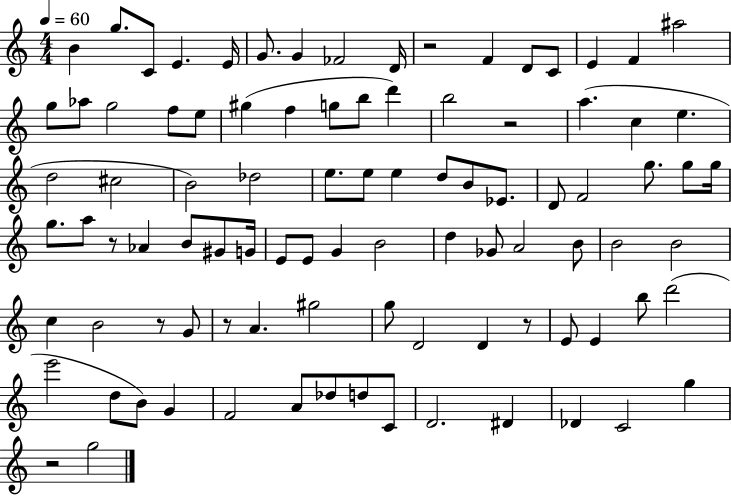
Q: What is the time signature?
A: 4/4